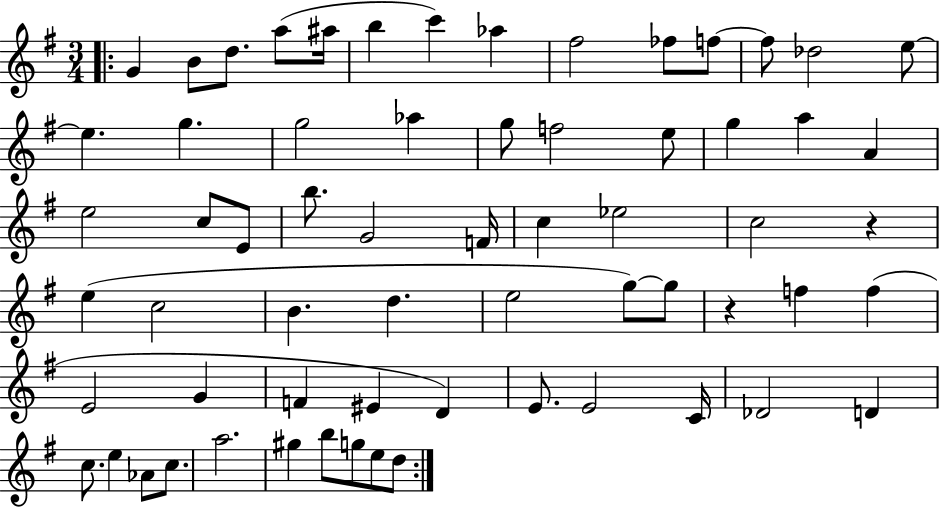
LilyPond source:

{
  \clef treble
  \numericTimeSignature
  \time 3/4
  \key g \major
  \repeat volta 2 { \bar ".|:" g'4 b'8 d''8. a''8( ais''16 | b''4 c'''4) aes''4 | fis''2 fes''8 f''8~ | f''8 des''2 e''8~ | \break e''4. g''4. | g''2 aes''4 | g''8 f''2 e''8 | g''4 a''4 a'4 | \break e''2 c''8 e'8 | b''8. g'2 f'16 | c''4 ees''2 | c''2 r4 | \break e''4( c''2 | b'4. d''4. | e''2 g''8~) g''8 | r4 f''4 f''4( | \break e'2 g'4 | f'4 eis'4 d'4) | e'8. e'2 c'16 | des'2 d'4 | \break c''8. e''4 aes'8 c''8. | a''2. | gis''4 b''8 g''8 e''8 d''8 | }
}